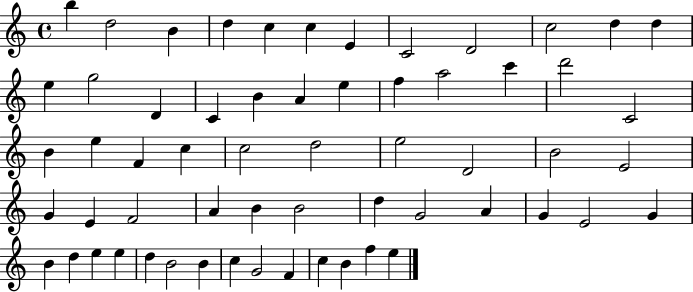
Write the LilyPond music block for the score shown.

{
  \clef treble
  \time 4/4
  \defaultTimeSignature
  \key c \major
  b''4 d''2 b'4 | d''4 c''4 c''4 e'4 | c'2 d'2 | c''2 d''4 d''4 | \break e''4 g''2 d'4 | c'4 b'4 a'4 e''4 | f''4 a''2 c'''4 | d'''2 c'2 | \break b'4 e''4 f'4 c''4 | c''2 d''2 | e''2 d'2 | b'2 e'2 | \break g'4 e'4 f'2 | a'4 b'4 b'2 | d''4 g'2 a'4 | g'4 e'2 g'4 | \break b'4 d''4 e''4 e''4 | d''4 b'2 b'4 | c''4 g'2 f'4 | c''4 b'4 f''4 e''4 | \break \bar "|."
}